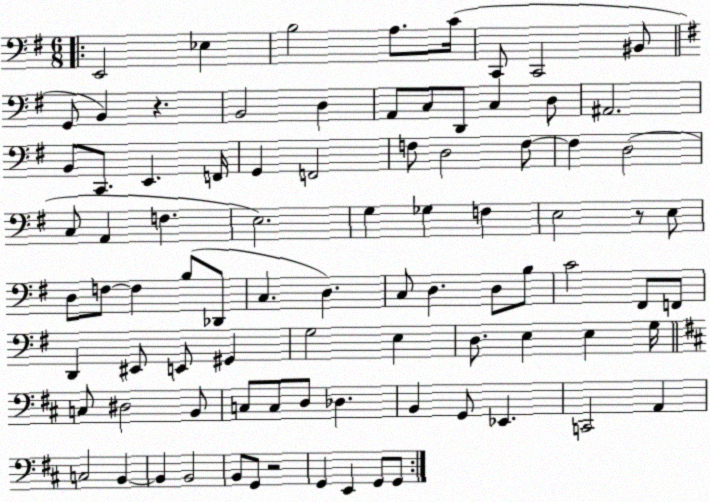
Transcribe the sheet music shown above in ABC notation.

X:1
T:
M:6/8
L:1/8
K:G clef=bass
|: E,,4 _E,2 | B,4 A,3/2 (C/2 | C,, C,,4 ^B,, ||
K:G clef=bass
G,, B,,2) z3 | B,,4 D,2 | A,, C, D,, C,2 D, | ^A,,6 |
B,, C,,3/2 E,,3 =F,,/2 | G,,2 =F,,4 | =F, D,4 =F,- | =F,2 (D,4 |
C, A,,2 =F,3 | E,6) | G,2 _G,2 =F,2 | E,4 z E, |
D, =F,- =F,2 (B, _D,, | C,3 D,3) | C, D,3 D, B, | C4 F,, =F,, |
D,,2 ^E,, =E,, ^G,,2 | G,4 E,2 | D,3/2 E,2 E,2 G,/2 ||
K:D clef=bass
=C, ^D,4 B,, | =C, =C, D, _D,3 | B,,2 G,, _E,,3 | =C,,4 A,,2 |
=C,4 B,,2- | B,,2 B,,4 | B,, G,, z4 | G,,2 E,,2 G,, G,, :|